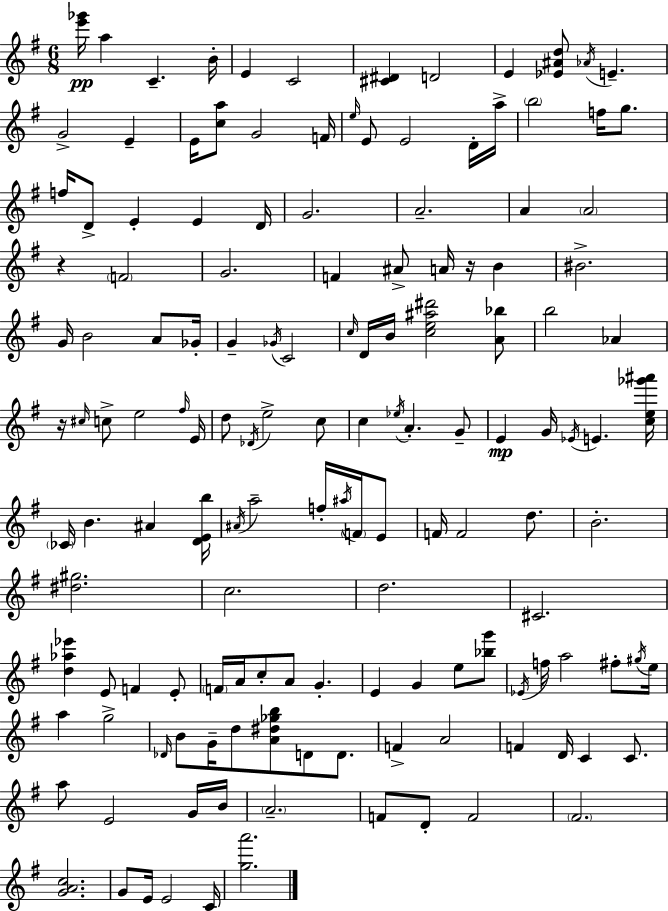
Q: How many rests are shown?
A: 3